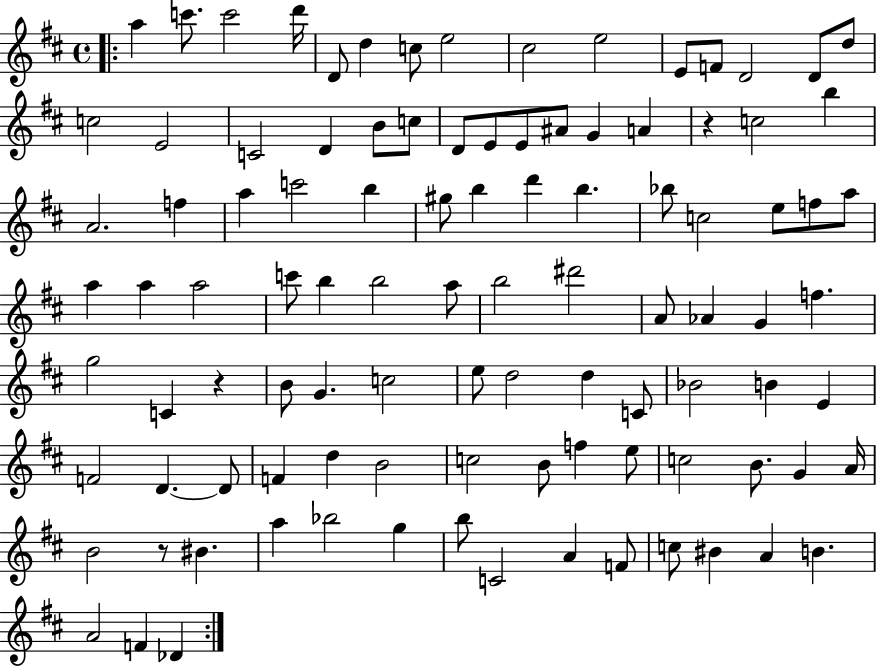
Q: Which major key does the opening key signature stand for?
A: D major